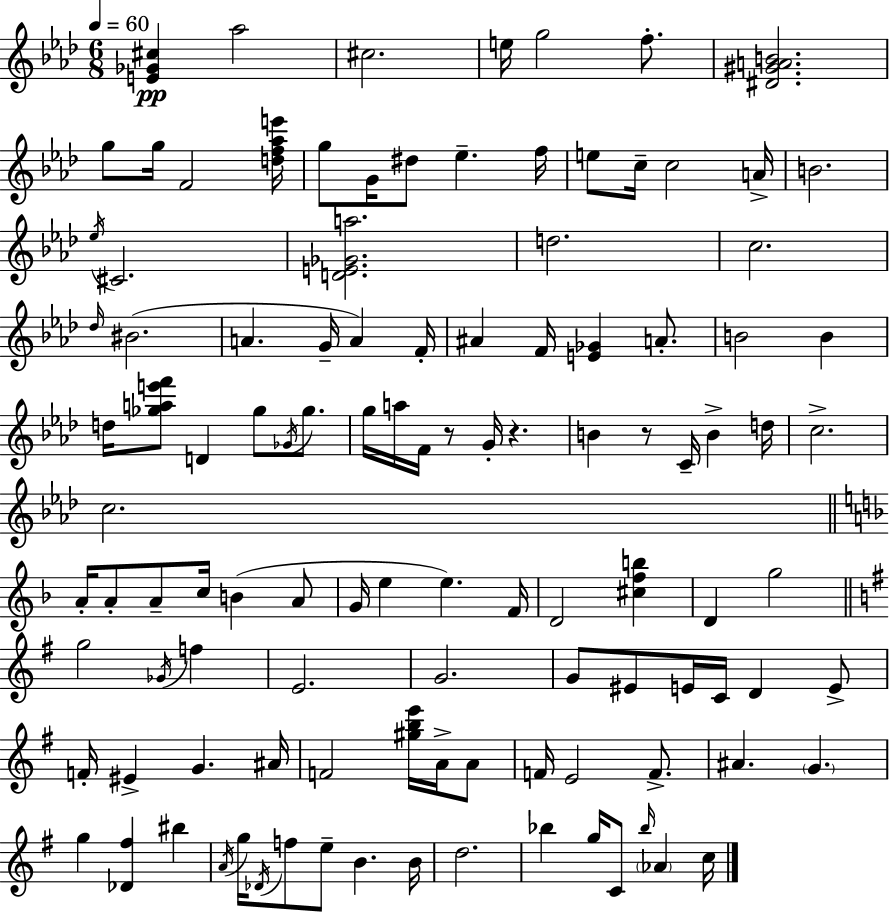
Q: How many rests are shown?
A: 3